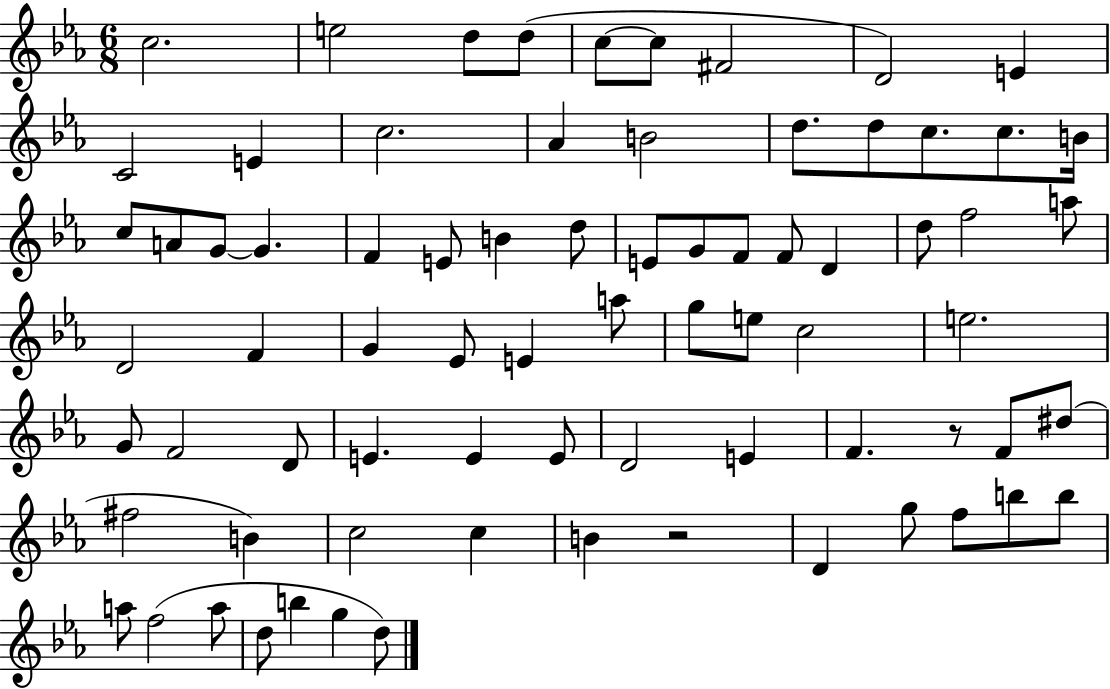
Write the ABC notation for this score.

X:1
T:
M:6/8
L:1/8
K:Eb
c6 | =e4 d (d | c- c ^F4 | D4) =E2 |
C4 =E2 | c6 | A2 =B4 | d3/2 d c3/2 c3/2 =B/2 |
c =A G- G3 | F2 =E =B2 d | =E G F F D2 | d f4 =a |
D4 F2 | G2 E =E2 =a | g =e c4 | =e6 |
G F4 D | =E3 =E2 =E | D4 =E2 | F3 z F (^d |
^f4 =B2) | c4 c2 | =B2 z4 | D2 g f =b =b |
=a (f4 =a | d =b2 g2 d) |]